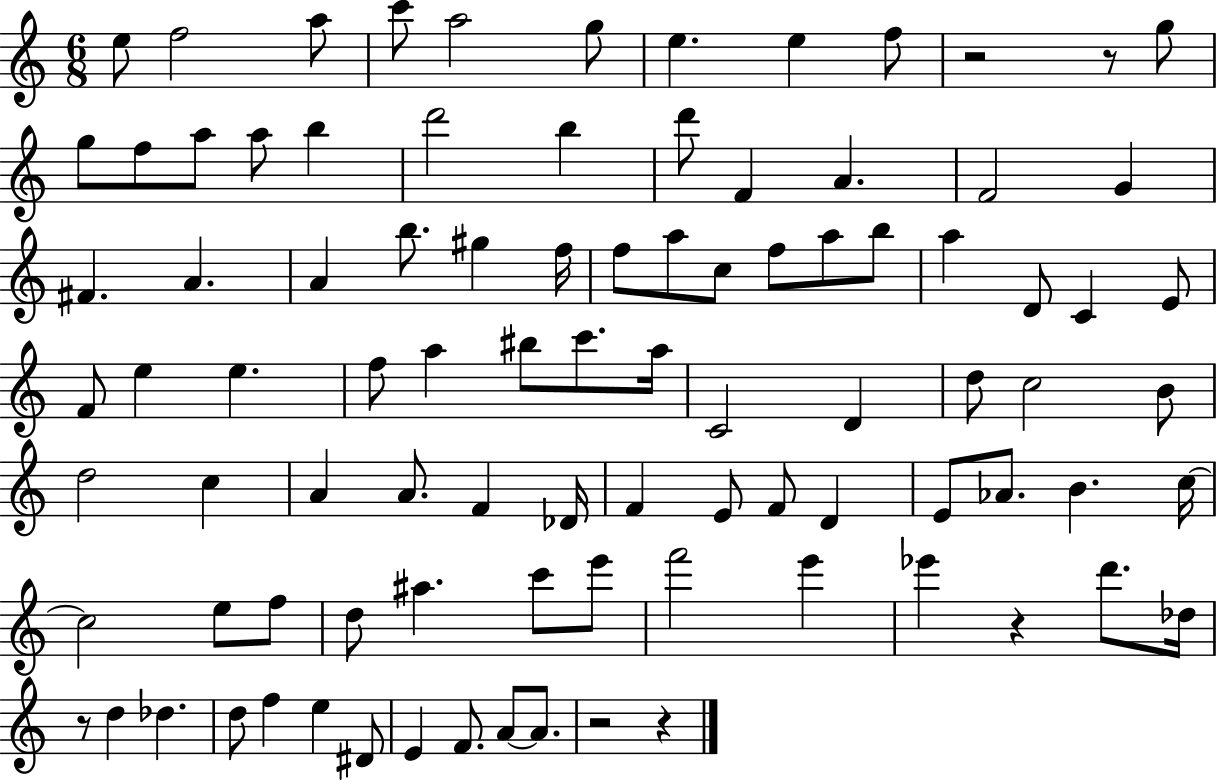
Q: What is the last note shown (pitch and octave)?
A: A4